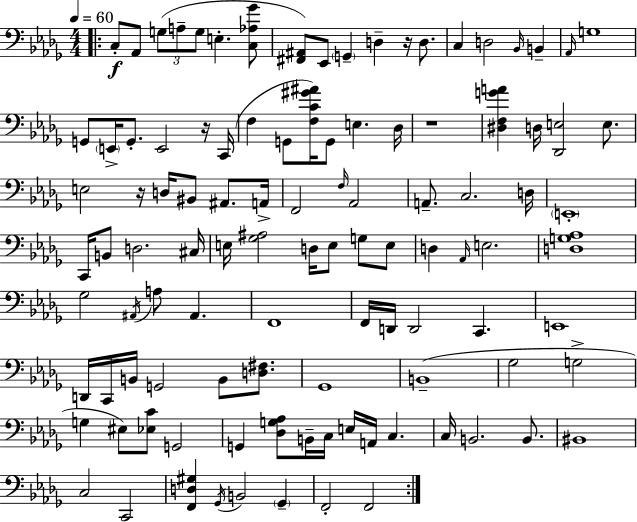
C3/e Ab2/e 3(G3/e A3/e G3/e) E3/q. [C3,Ab3,Gb4]/e [F#2,A#2]/e Eb2/e G2/q D3/q R/s D3/e. C3/q D3/h {Bb2/s} B2/q {Ab2/s} G3/w G2/e E2/s G2/e. E2/h R/s C2/s F3/q G2/e [F3,C4,G#4,A#4]/s G2/e E3/q. Db3/s R/w [D#3,F3,G4,A4]/q D3/s [Db2,E3]/h E3/e. E3/h R/s D3/s B#2/e A#2/e. A2/s F2/h {F3/s} Ab2/h A2/e. C3/h. D3/s E2/w C2/s B2/e D3/h. C#3/s E3/s [Gb3,A#3]/h D3/s E3/e G3/e E3/e D3/q {Ab2/s} E3/h. [D3,G3,Ab3]/w Gb3/h {A#2/s} A3/e A#2/q. F2/w F2/s D2/s D2/h C2/q. E2/w D2/s C2/s B2/s G2/h B2/e [D3,F#3]/e. Gb2/w B2/w Gb3/h G3/h G3/q E#3/e [Eb3,C4]/e G2/h G2/q [Db3,G3,Ab3]/e B2/s C3/s E3/s A2/s C3/q. C3/s B2/h. B2/e. B#2/w C3/h C2/h [F2,D3,G#3]/q {Gb2/s} B2/h Gb2/q F2/h F2/h